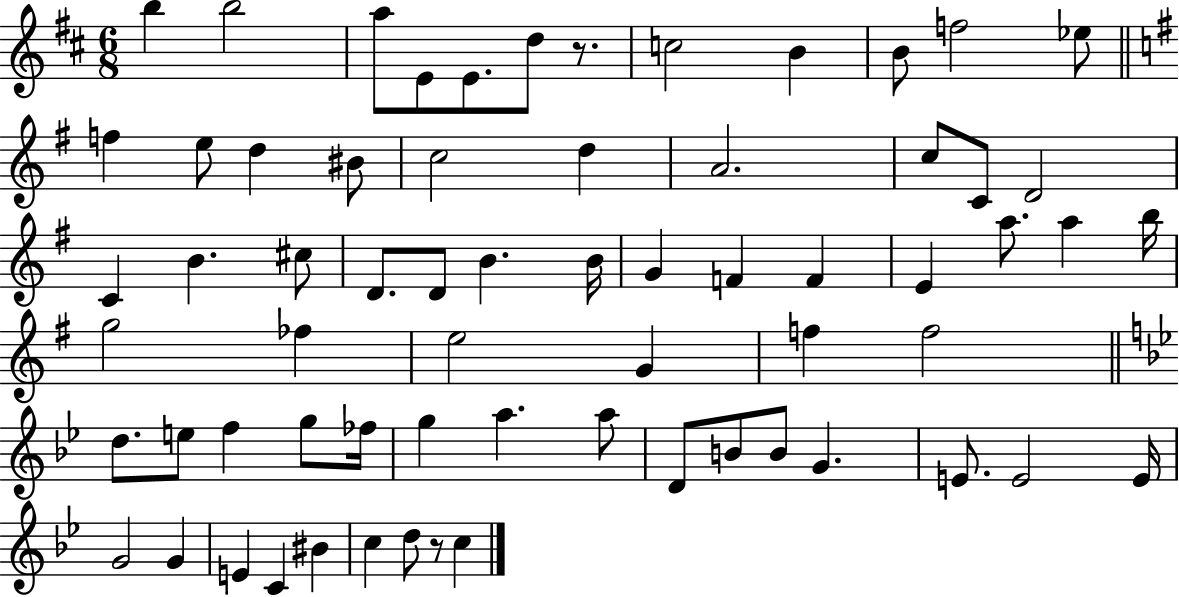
B5/q B5/h A5/e E4/e E4/e. D5/e R/e. C5/h B4/q B4/e F5/h Eb5/e F5/q E5/e D5/q B#4/e C5/h D5/q A4/h. C5/e C4/e D4/h C4/q B4/q. C#5/e D4/e. D4/e B4/q. B4/s G4/q F4/q F4/q E4/q A5/e. A5/q B5/s G5/h Fb5/q E5/h G4/q F5/q F5/h D5/e. E5/e F5/q G5/e Fb5/s G5/q A5/q. A5/e D4/e B4/e B4/e G4/q. E4/e. E4/h E4/s G4/h G4/q E4/q C4/q B#4/q C5/q D5/e R/e C5/q